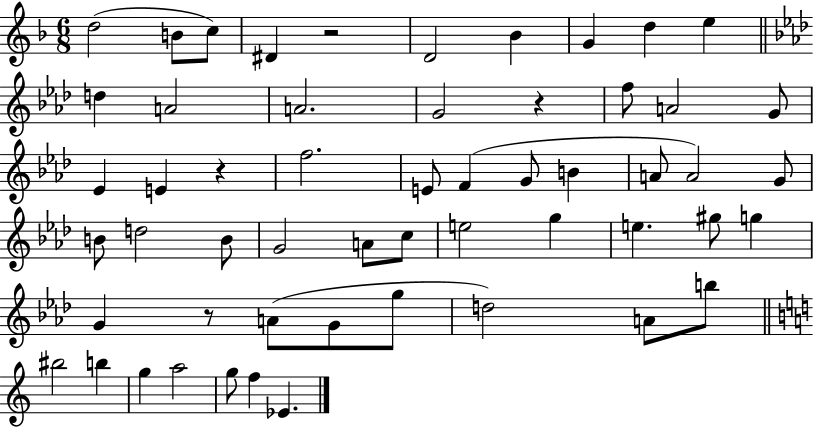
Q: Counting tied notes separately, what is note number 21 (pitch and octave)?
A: F4